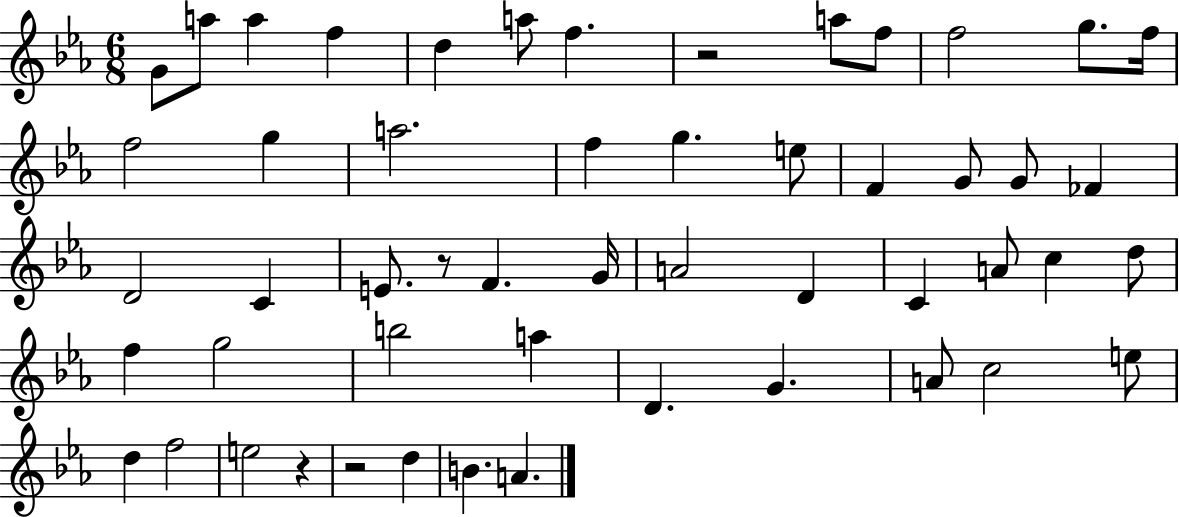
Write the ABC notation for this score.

X:1
T:
M:6/8
L:1/8
K:Eb
G =a =a2 f2 | d2 =a f3 | z4 =a f | f4 g3/2 f/2 |
f4 g2 | =a6 | f2 g3 =e | F2 G G _F2 |
D4 C2 | =E3/2 z F3 G/2 | =A4 D2 | C2 =A c2 d |
f2 g4 | =b4 =a2 | D3 G3 | =A c4 =e |
d2 f4 | =e4 z2 | z4 d2 | =B3 =A3 |]